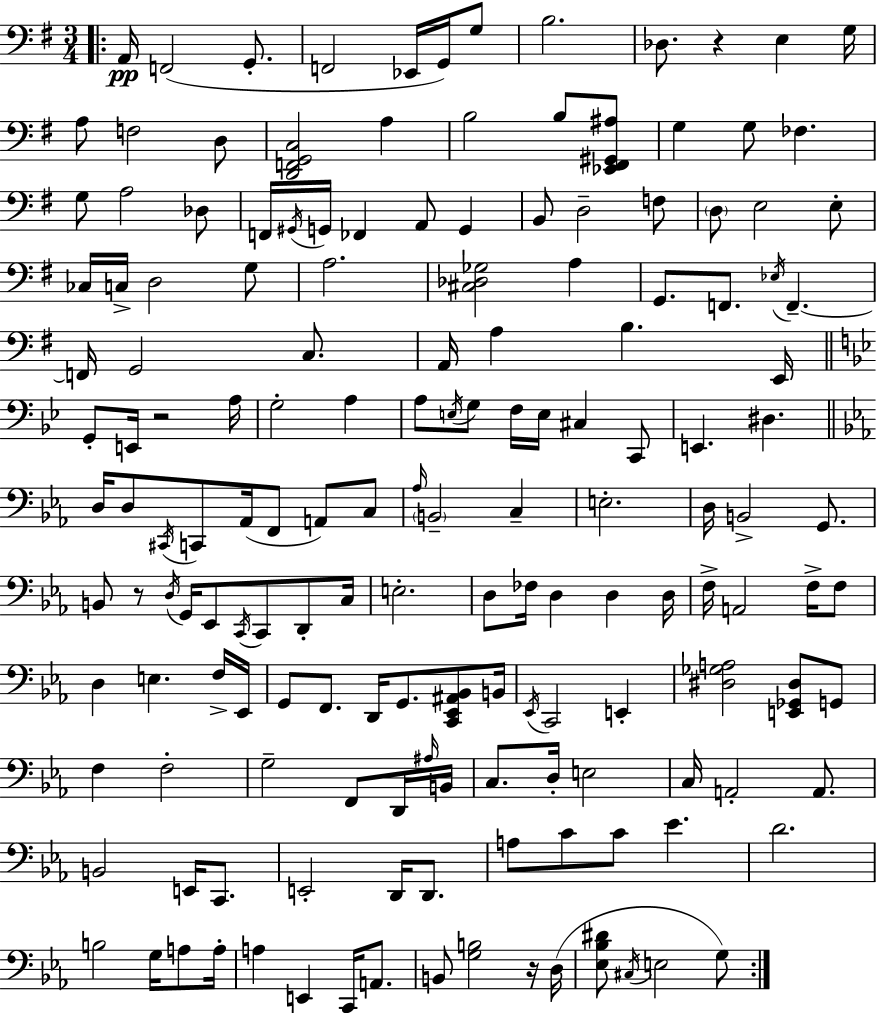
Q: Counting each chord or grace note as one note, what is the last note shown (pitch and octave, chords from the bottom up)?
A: G3